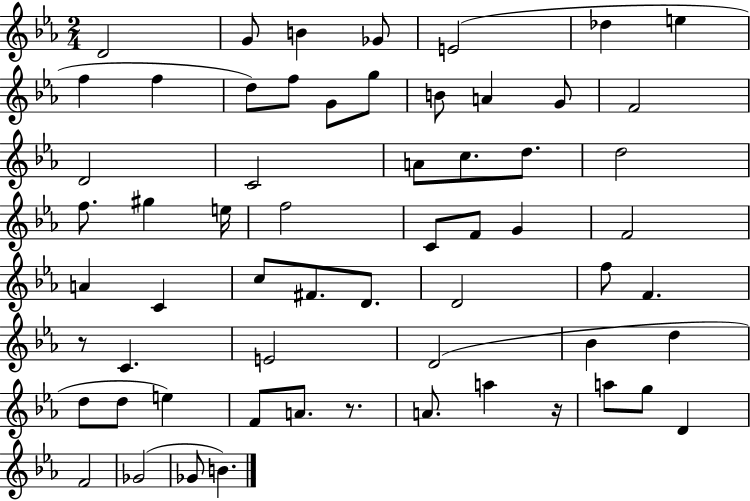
D4/h G4/e B4/q Gb4/e E4/h Db5/q E5/q F5/q F5/q D5/e F5/e G4/e G5/e B4/e A4/q G4/e F4/h D4/h C4/h A4/e C5/e. D5/e. D5/h F5/e. G#5/q E5/s F5/h C4/e F4/e G4/q F4/h A4/q C4/q C5/e F#4/e. D4/e. D4/h F5/e F4/q. R/e C4/q. E4/h D4/h Bb4/q D5/q D5/e D5/e E5/q F4/e A4/e. R/e. A4/e. A5/q R/s A5/e G5/e D4/q F4/h Gb4/h Gb4/e B4/q.